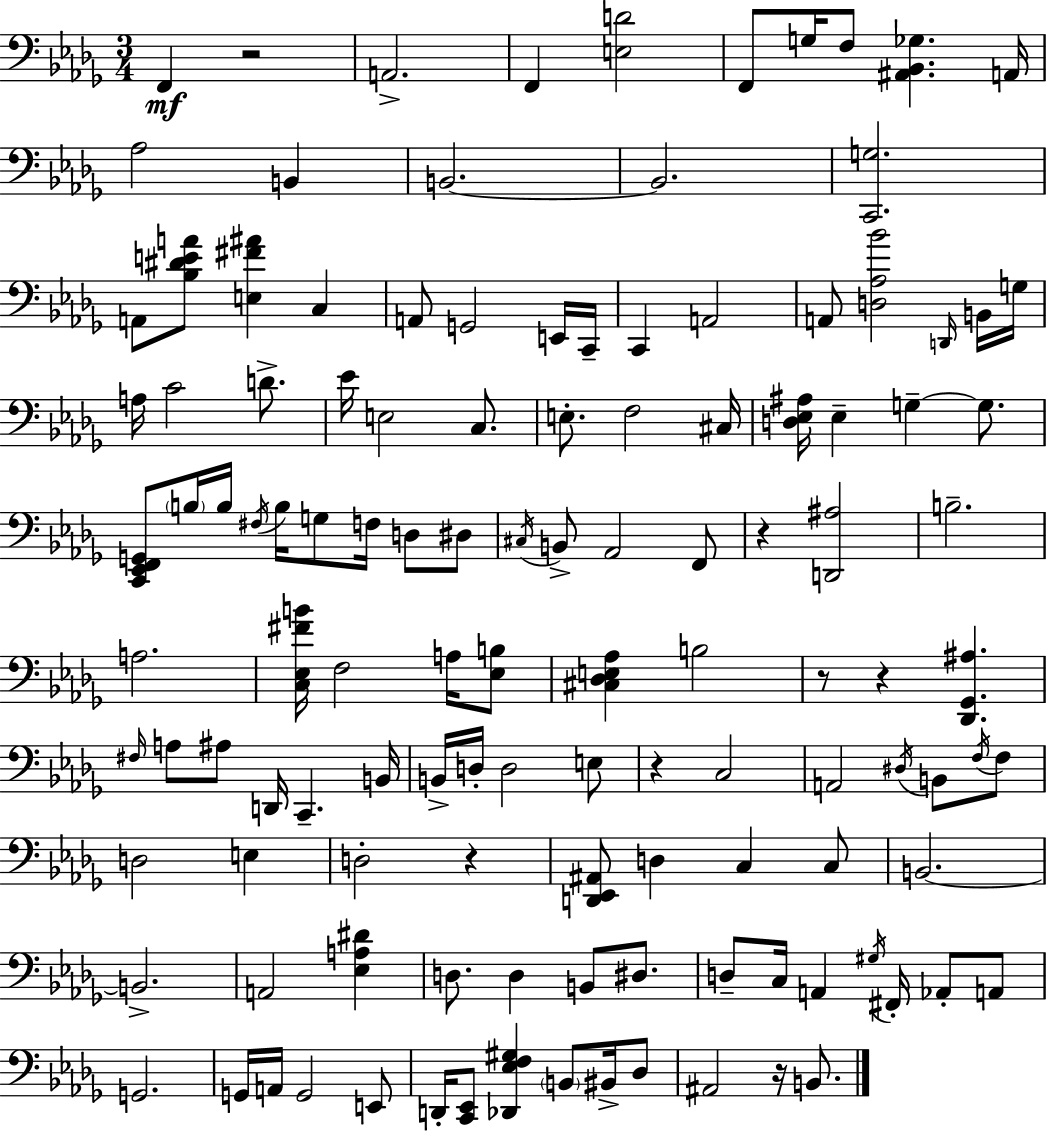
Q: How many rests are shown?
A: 7